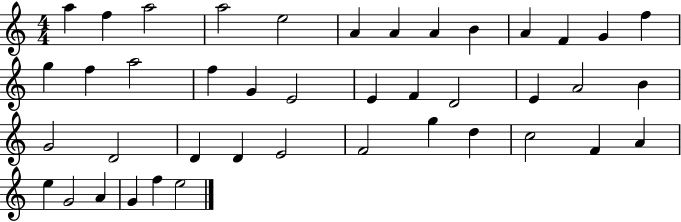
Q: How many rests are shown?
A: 0